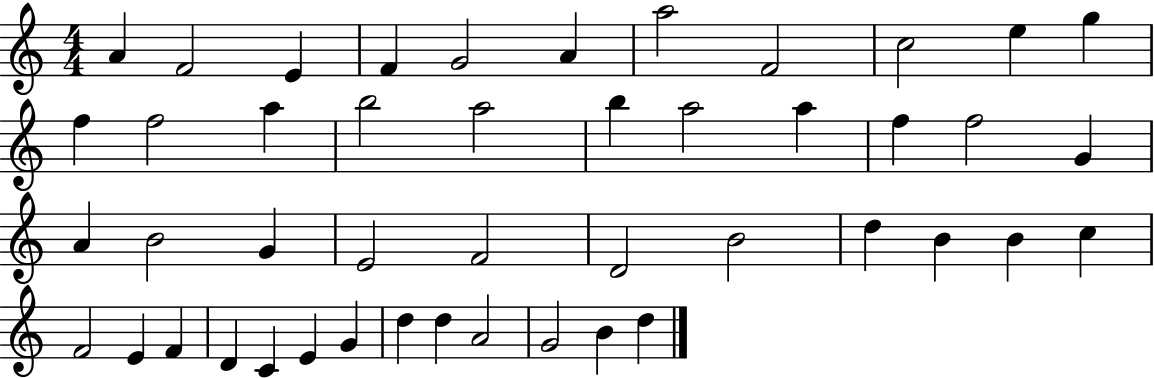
A4/q F4/h E4/q F4/q G4/h A4/q A5/h F4/h C5/h E5/q G5/q F5/q F5/h A5/q B5/h A5/h B5/q A5/h A5/q F5/q F5/h G4/q A4/q B4/h G4/q E4/h F4/h D4/h B4/h D5/q B4/q B4/q C5/q F4/h E4/q F4/q D4/q C4/q E4/q G4/q D5/q D5/q A4/h G4/h B4/q D5/q